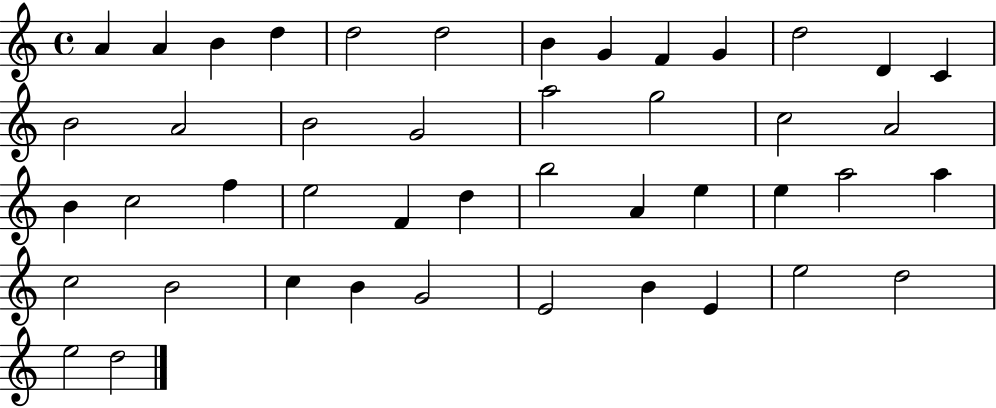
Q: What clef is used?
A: treble